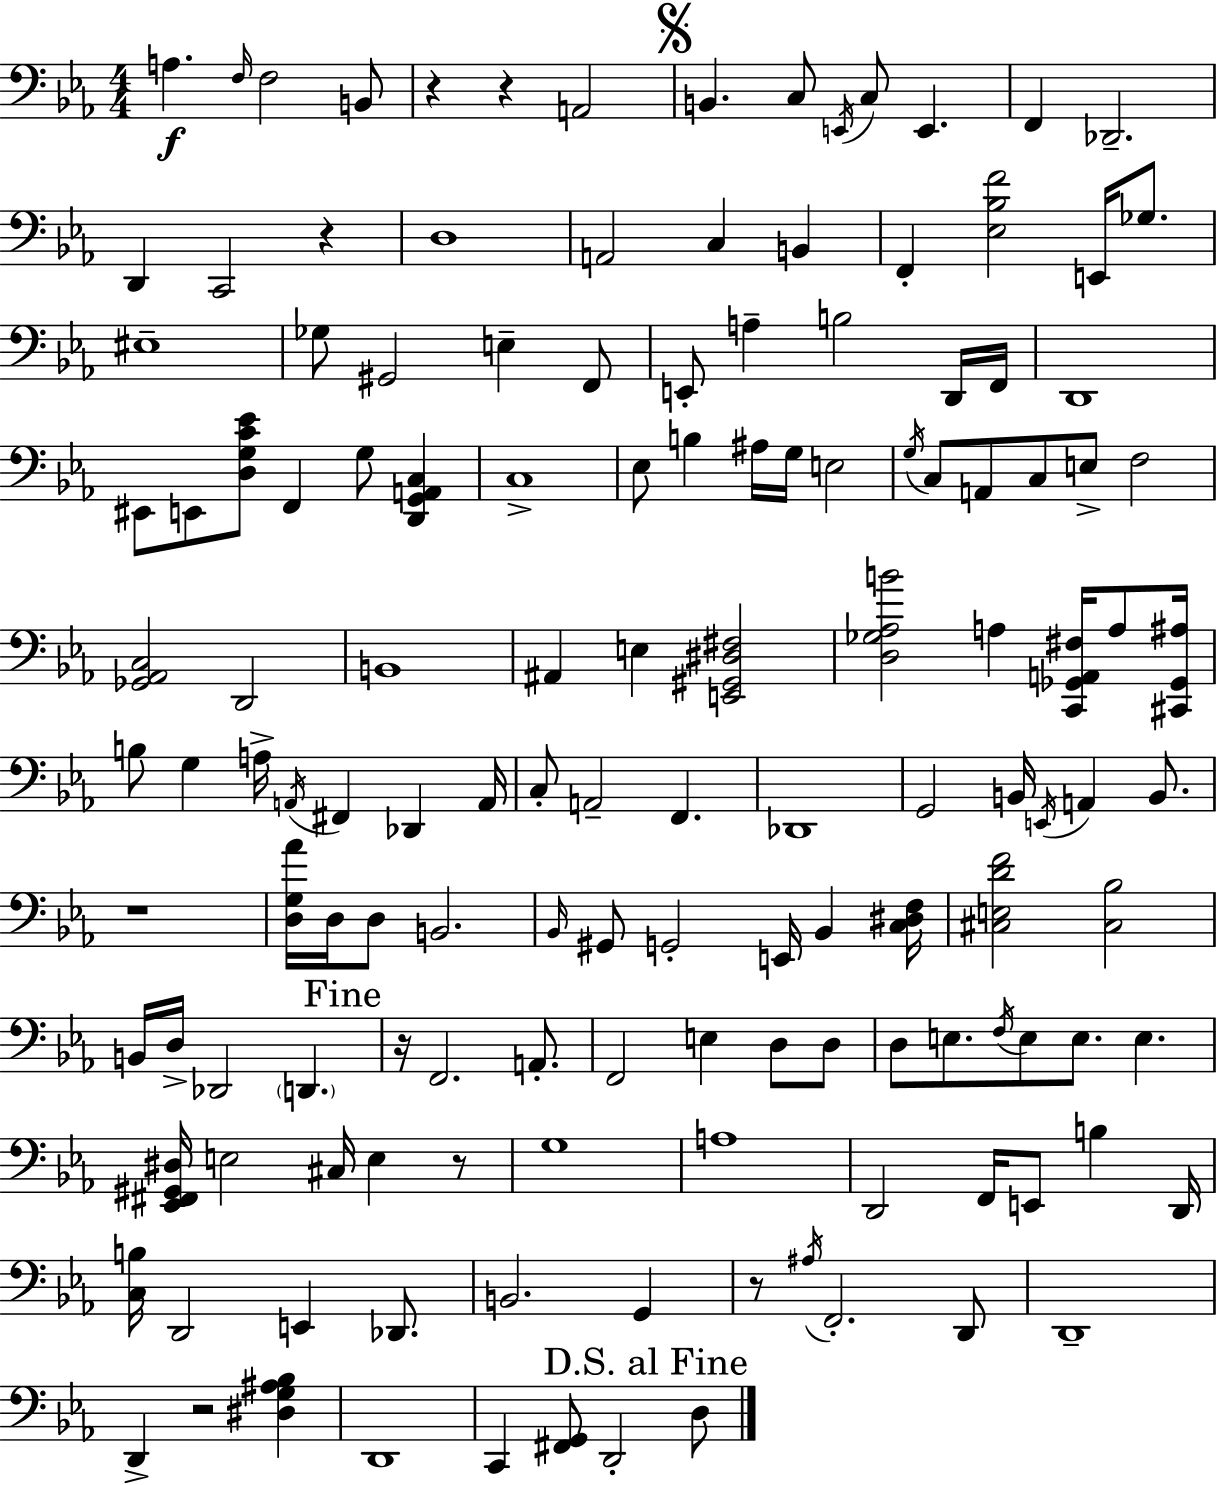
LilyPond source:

{
  \clef bass
  \numericTimeSignature
  \time 4/4
  \key ees \major
  a4.\f \grace { f16 } f2 b,8 | r4 r4 a,2 | \mark \markup { \musicglyph "scripts.segno" } b,4. c8 \acciaccatura { e,16 } c8 e,4. | f,4 des,2.-- | \break d,4 c,2 r4 | d1 | a,2 c4 b,4 | f,4-. <ees bes f'>2 e,16 ges8. | \break eis1-- | ges8 gis,2 e4-- f,8 | e,8-. a4-- b2 d,16 f,16 | d,1 | \break eis,8 e,8 <d g c' ees'>8 f,4 g8 <d, g, a, c>4 | c1-> | ees8 b4 ais16 g16 e2 | \acciaccatura { g16 } c8 a,8 c8 e8-> f2 | \break <ges, aes, c>2 d,2 | b,1 | ais,4 e4 <e, gis, dis fis>2 | <d ges aes b'>2 a4 <c, ges, a, fis>16 a8 <cis, ges, ais>16 | \break b8 g4 a16-> \acciaccatura { a,16 } fis,4 des,4 a,16 | c8-. a,2-- f,4. | des,1 | g,2 b,16 \acciaccatura { e,16 } a,4 b,8. | \break r1 | <d g aes'>16 d16 d8 b,2. | \grace { bes,16 } gis,8 g,2-. e,16 bes,4 <c dis f>16 | <cis e d' f'>2 <cis bes>2 | \break b,16 d16-> des,2 \parenthesize d,4. | \once \override Score.RehearsalMark.break-visibility = #begin-of-line-invisible \once \override Score.RehearsalMark.self-alignment-X = #RIGHT \mark "Fine" r16 f,2. a,8.-. | f,2 e4 d8 d8 | d8 e8. \acciaccatura { f16 } e8 e8. e4. | \break <ees, fis, gis, dis>16 e2 cis16 e4 r8 | g1 | a1 | d,2 f,16 e,8 b4 d,16 | \break <c b>16 d,2 e,4 des,8. | b,2. g,4 | r8 \acciaccatura { ais16 } f,2.-. d,8 | d,1-- | \break d,4-> r2 <dis g ais bes>4 | d,1 | c,4 <fis, g,>8 d,2-. d8 | \once \override Score.RehearsalMark.break-visibility = #begin-of-line-invisible \once \override Score.RehearsalMark.self-alignment-X = #RIGHT \mark "D.S. al Fine" \bar "|."
}